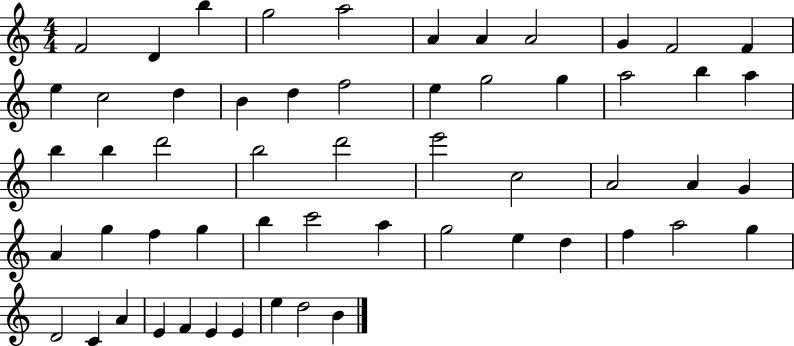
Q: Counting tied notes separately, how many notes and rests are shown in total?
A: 56